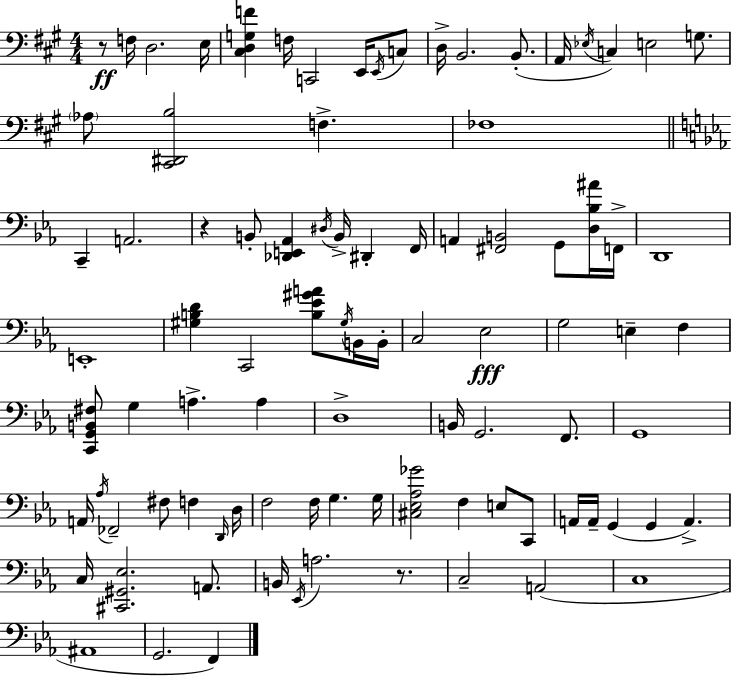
R/e F3/s D3/h. E3/s [C#3,D3,G3,F4]/q F3/s C2/h E2/s {E2/s} C3/e D3/s B2/h. B2/e. A2/s {Eb3/s} C3/q E3/h G3/e. Ab3/e [C#2,D#2,B3]/h F3/q. Fb3/w C2/q A2/h. R/q B2/e [Db2,E2,Ab2]/q {D#3/s} B2/s D#2/q F2/s A2/q [F#2,B2]/h G2/e [D3,Bb3,A#4]/s F2/s D2/w E2/w [G#3,B3,D4]/q C2/h [B3,Eb4,G#4,A4]/e {G#3/s} B2/s B2/s C3/h Eb3/h G3/h E3/q F3/q [C2,G2,B2,F#3]/e G3/q A3/q. A3/q D3/w B2/s G2/h. F2/e. G2/w A2/s {Ab3/s} Fb2/h F#3/e F3/q {D2/s} D3/s F3/h F3/s G3/q. G3/s [C#3,Eb3,Ab3,Gb4]/h F3/q E3/e C2/e A2/s A2/s G2/q G2/q A2/q. C3/s [C#2,G#2,Eb3]/h. A2/e. B2/s {Eb2/s} A3/h. R/e. C3/h A2/h C3/w A#2/w G2/h. F2/q